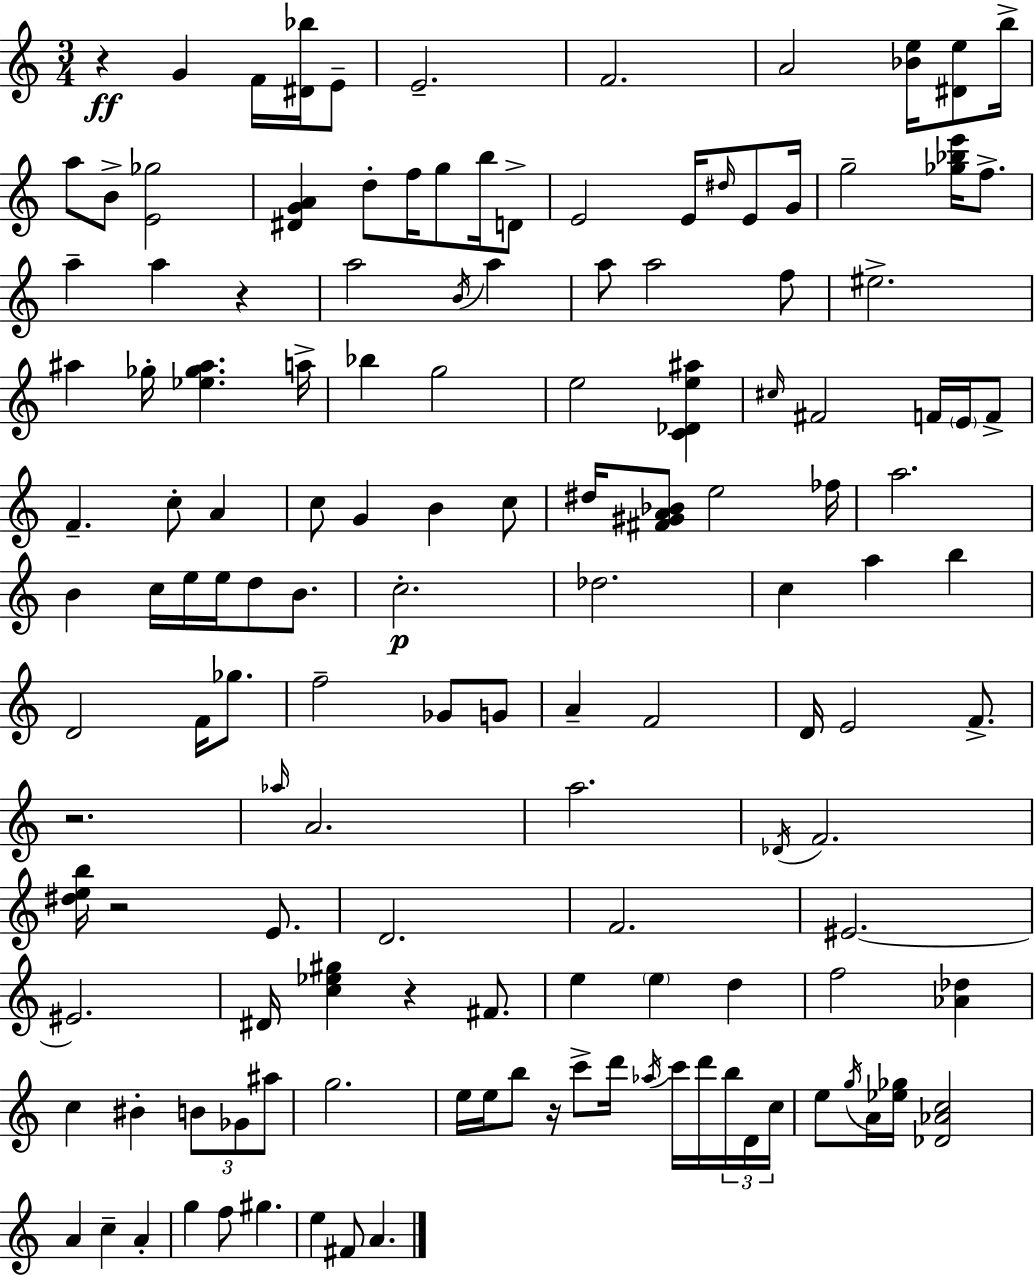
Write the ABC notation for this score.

X:1
T:
M:3/4
L:1/8
K:C
!ff!z2 G2 F/2 [^D_b]/2 !tenuto!E | !tenuto!E6 | F6 | A4 [_Be]/2 [^De] !accent!=b/2 |
a !accent!B [E_g]4 | [^DGA]2 .=d f/2 g b/2 !accent!=D | E4 E/2 {^d/2} E G/2 | !tenuto!g4 [_g_be']/2 !accent!f3/2 |
!tenuto!a2 a2 z2 | a4 {/B/2} a2 | a a4 f | !accent!^e6 |
^a2 ._g/2 [_e_g^a]3 !accent!=a/2 | _b2 g4 | e4 [C_De^a]2 | {^c/2} ^F4 =F/2 E/2 !accent!=F |
!tenuto!F3 .c A2 | c G2 B2 c | ^d/2 [^F^GA_B] e4 _f/2 | a6 |
B2 c/2 e/2 e/2 d B3/2 | !p!.c6 | _d6 | c2 a2 b2 |
D4 F/2 _g3/2 | !tenuto!f4 _G =G | !tenuto!A2 F4 | D/2 E4 !accent!F3/2 |
z6 | {_a/2} =A6 | a6 | {/_D/2} F6 |
[^deb]/2 z4 E3/2 | D6 | F6 | ^E6- |
^E6 | ^D/2 [c_e^g]2 z2 ^F3/2 | e2 e2 d2 | f4 [_A_d]2 |
c2 .^B2 (3=B _G ^a | g6 | e/2 e/2 b z/2 !accent!c' d'/2 {/_a/2} c'/2 d'/2 (3b/2 D/2 c/2 | e {/g/2} A/2 [_e_g]/2 [_D_Ac]4 |
A2 !tenuto!c2 .A2 | g2 f ^g3 | e2 ^F A3 |]